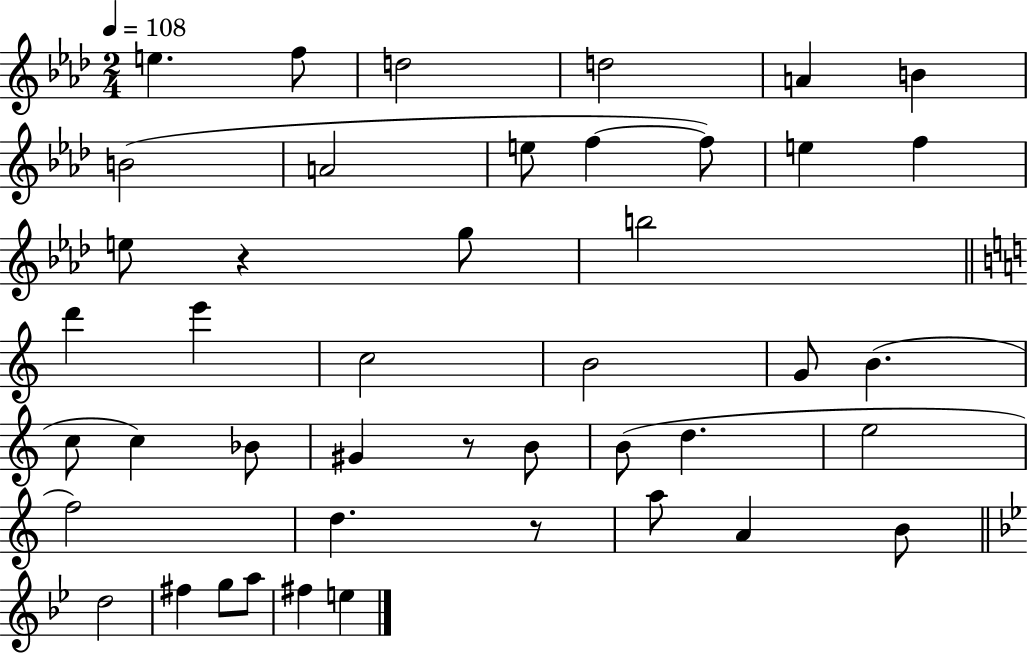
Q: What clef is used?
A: treble